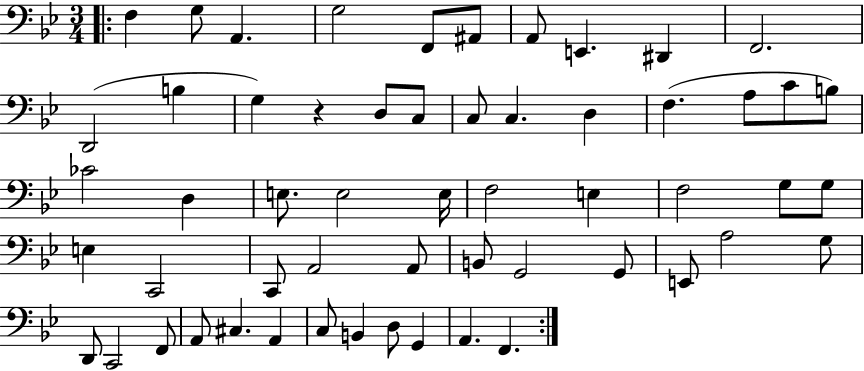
F3/q G3/e A2/q. G3/h F2/e A#2/e A2/e E2/q. D#2/q F2/h. D2/h B3/q G3/q R/q D3/e C3/e C3/e C3/q. D3/q F3/q. A3/e C4/e B3/e Cb4/h D3/q E3/e. E3/h E3/s F3/h E3/q F3/h G3/e G3/e E3/q C2/h C2/e A2/h A2/e B2/e G2/h G2/e E2/e A3/h G3/e D2/e C2/h F2/e A2/e C#3/q. A2/q C3/e B2/q D3/e G2/q A2/q. F2/q.